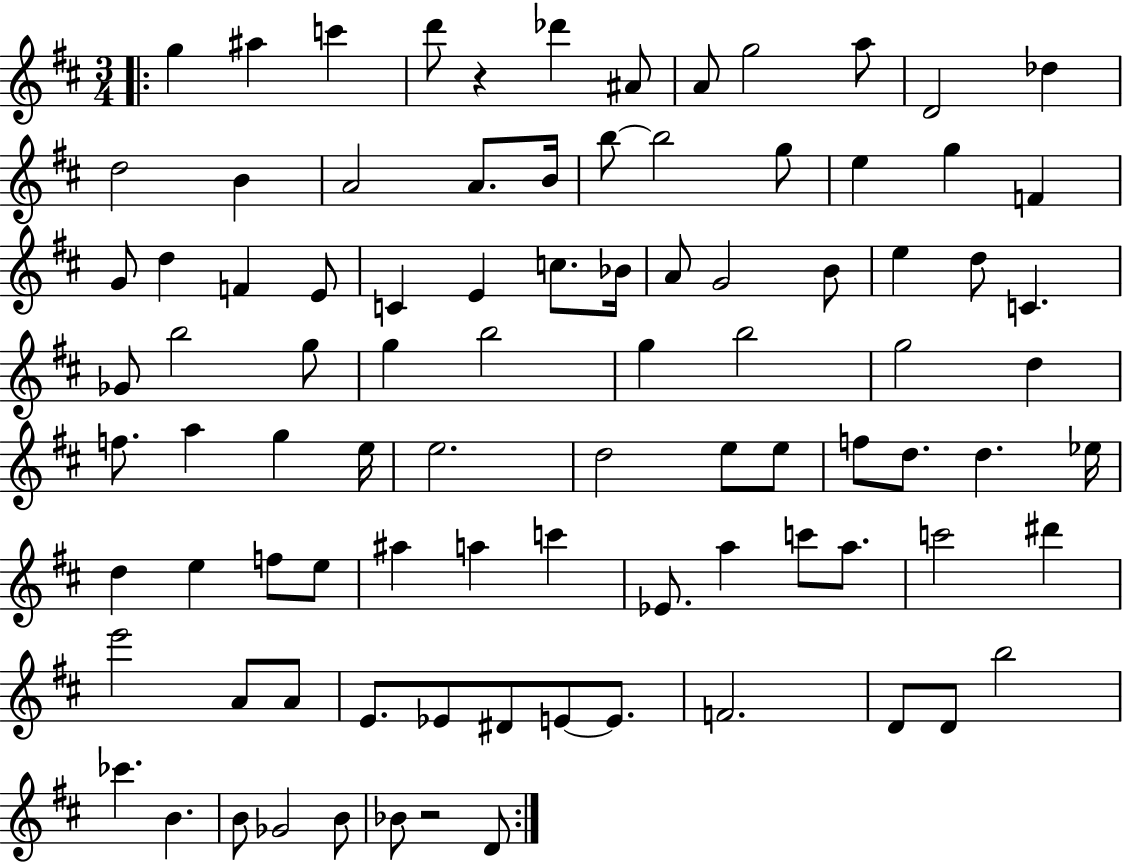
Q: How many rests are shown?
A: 2